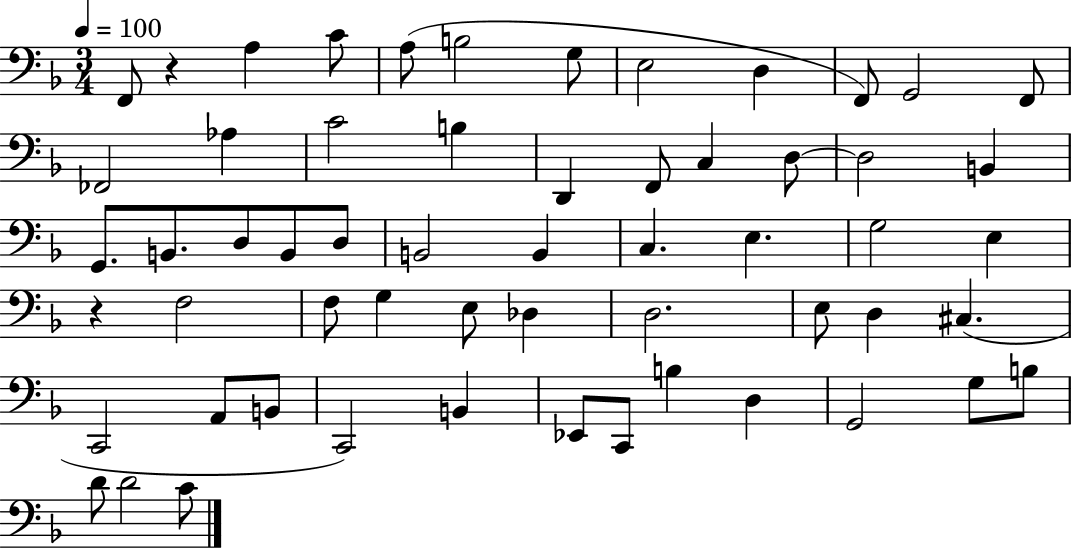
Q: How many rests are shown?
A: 2